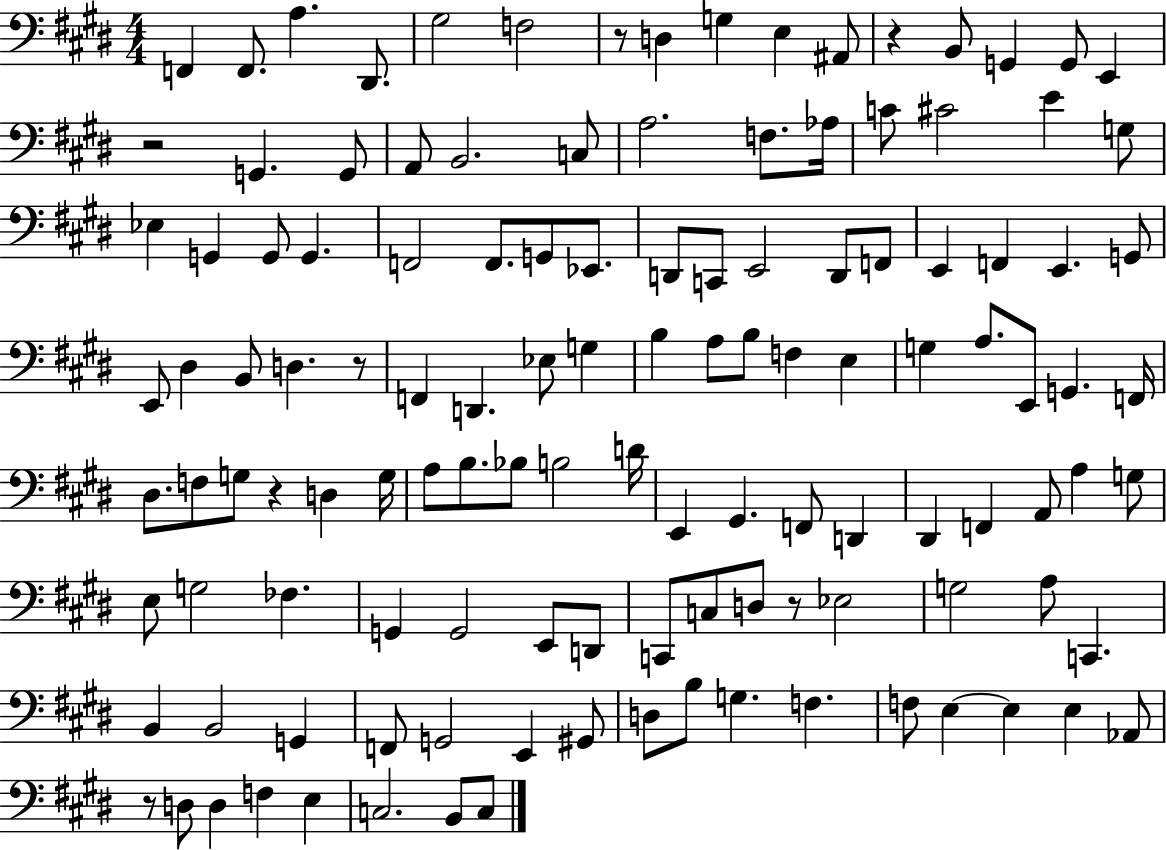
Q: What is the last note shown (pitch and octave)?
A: C3